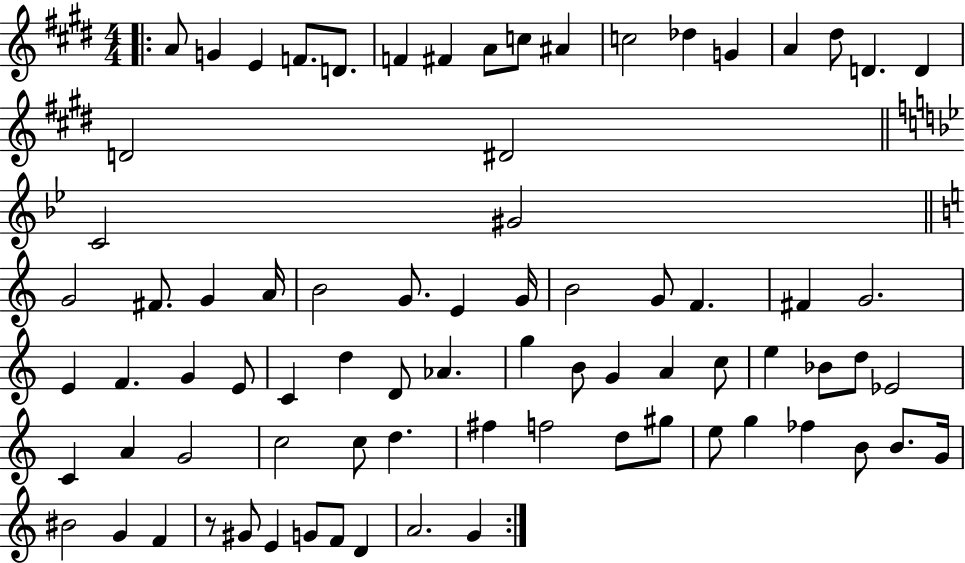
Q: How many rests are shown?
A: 1